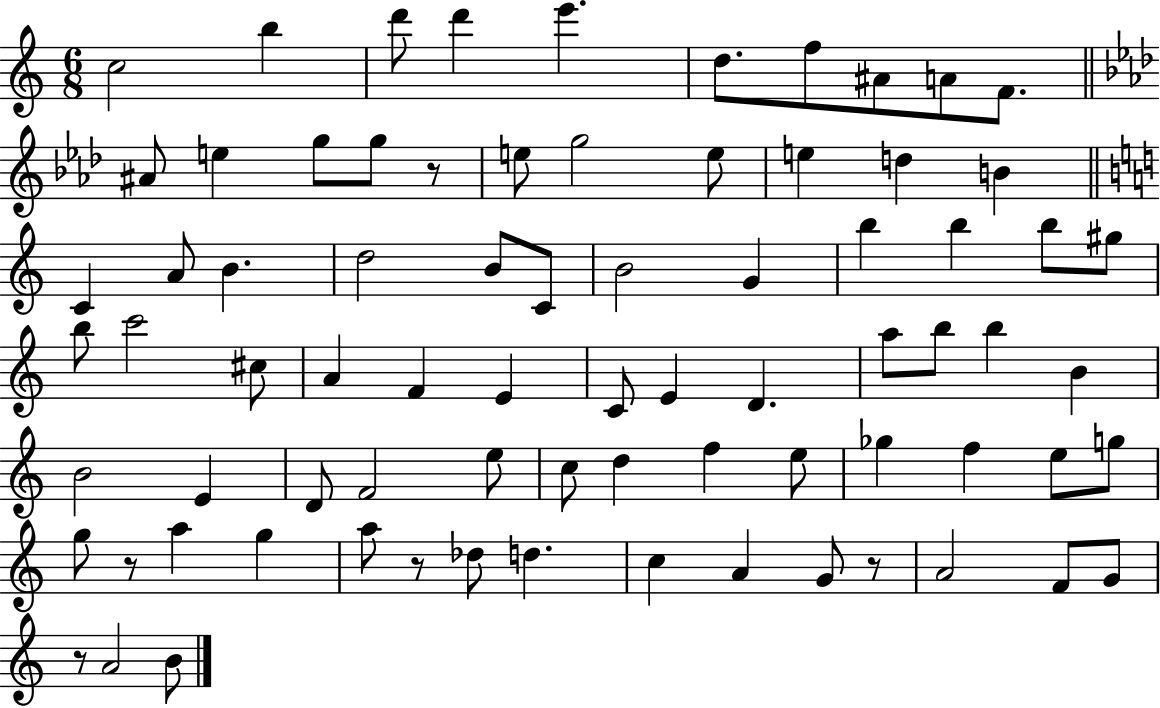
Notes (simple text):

C5/h B5/q D6/e D6/q E6/q. D5/e. F5/e A#4/e A4/e F4/e. A#4/e E5/q G5/e G5/e R/e E5/e G5/h E5/e E5/q D5/q B4/q C4/q A4/e B4/q. D5/h B4/e C4/e B4/h G4/q B5/q B5/q B5/e G#5/e B5/e C6/h C#5/e A4/q F4/q E4/q C4/e E4/q D4/q. A5/e B5/e B5/q B4/q B4/h E4/q D4/e F4/h E5/e C5/e D5/q F5/q E5/e Gb5/q F5/q E5/e G5/e G5/e R/e A5/q G5/q A5/e R/e Db5/e D5/q. C5/q A4/q G4/e R/e A4/h F4/e G4/e R/e A4/h B4/e